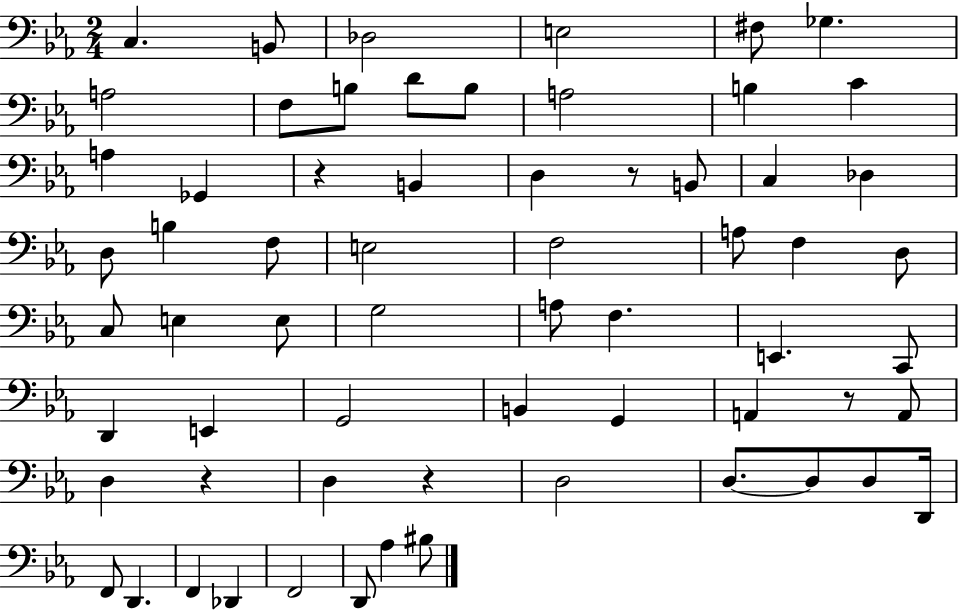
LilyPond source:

{
  \clef bass
  \numericTimeSignature
  \time 2/4
  \key ees \major
  c4. b,8 | des2 | e2 | fis8 ges4. | \break a2 | f8 b8 d'8 b8 | a2 | b4 c'4 | \break a4 ges,4 | r4 b,4 | d4 r8 b,8 | c4 des4 | \break d8 b4 f8 | e2 | f2 | a8 f4 d8 | \break c8 e4 e8 | g2 | a8 f4. | e,4. c,8 | \break d,4 e,4 | g,2 | b,4 g,4 | a,4 r8 a,8 | \break d4 r4 | d4 r4 | d2 | d8.~ d8 d8 d,16 | \break f,8 d,4. | f,4 des,4 | f,2 | d,8 aes4 bis8 | \break \bar "|."
}